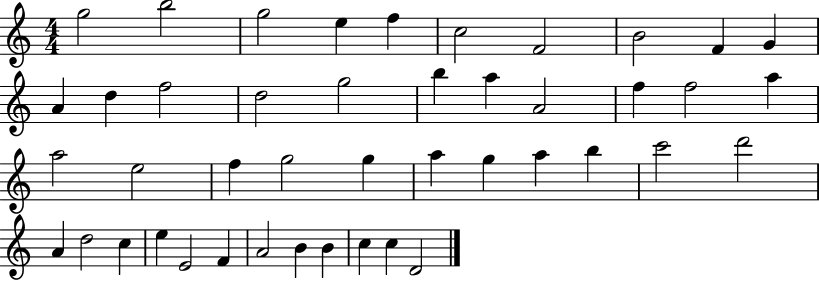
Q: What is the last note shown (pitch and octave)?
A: D4